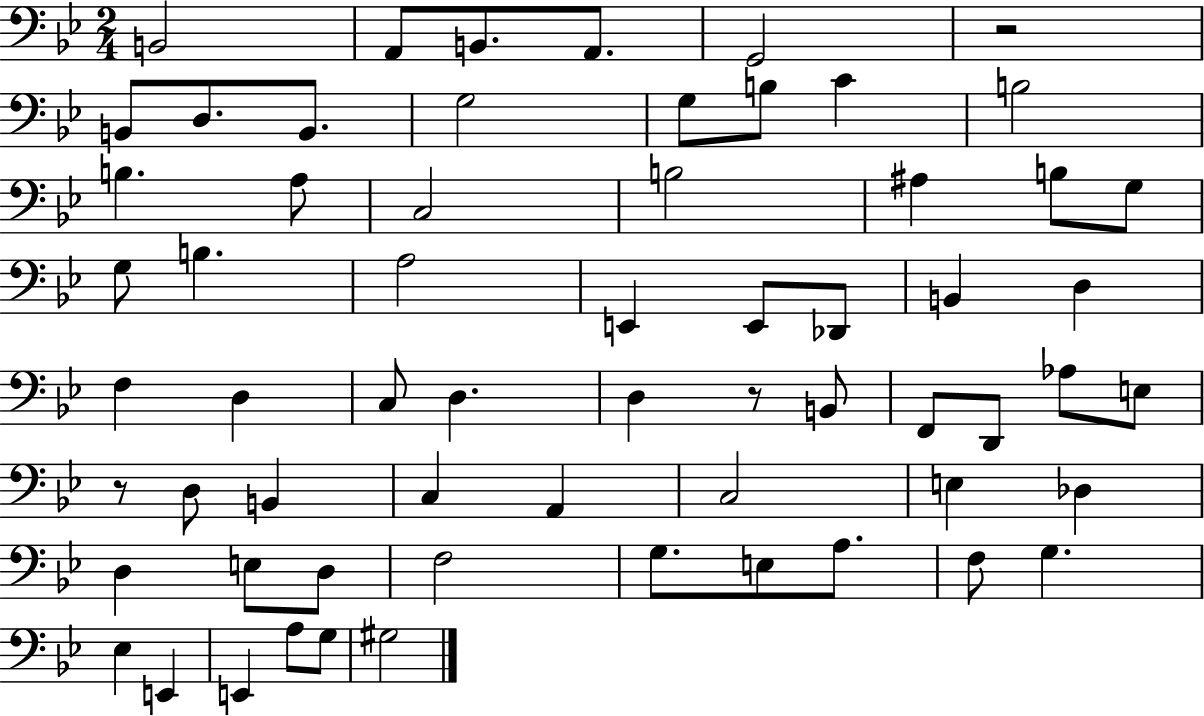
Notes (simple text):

B2/h A2/e B2/e. A2/e. G2/h R/h B2/e D3/e. B2/e. G3/h G3/e B3/e C4/q B3/h B3/q. A3/e C3/h B3/h A#3/q B3/e G3/e G3/e B3/q. A3/h E2/q E2/e Db2/e B2/q D3/q F3/q D3/q C3/e D3/q. D3/q R/e B2/e F2/e D2/e Ab3/e E3/e R/e D3/e B2/q C3/q A2/q C3/h E3/q Db3/q D3/q E3/e D3/e F3/h G3/e. E3/e A3/e. F3/e G3/q. Eb3/q E2/q E2/q A3/e G3/e G#3/h